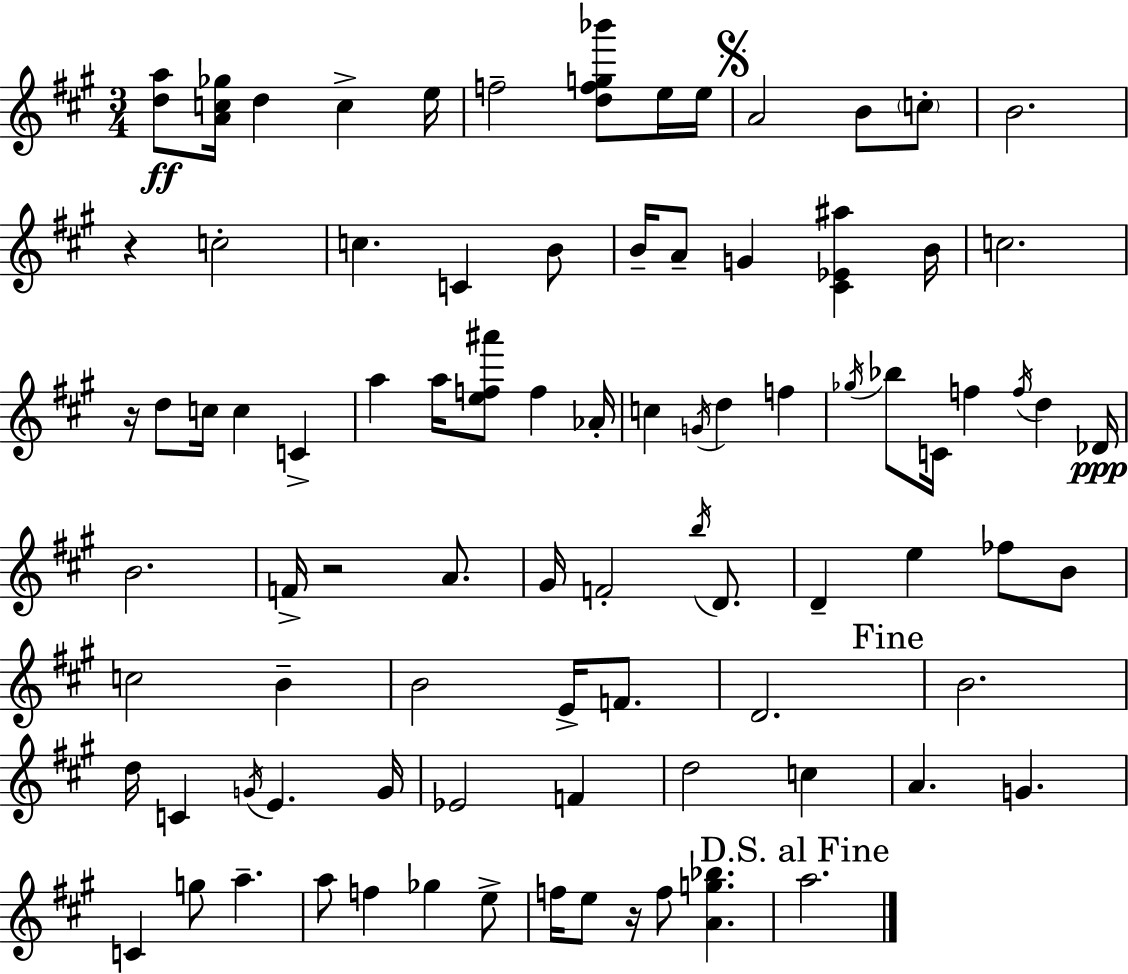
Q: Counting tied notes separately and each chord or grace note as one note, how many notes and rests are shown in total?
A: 88